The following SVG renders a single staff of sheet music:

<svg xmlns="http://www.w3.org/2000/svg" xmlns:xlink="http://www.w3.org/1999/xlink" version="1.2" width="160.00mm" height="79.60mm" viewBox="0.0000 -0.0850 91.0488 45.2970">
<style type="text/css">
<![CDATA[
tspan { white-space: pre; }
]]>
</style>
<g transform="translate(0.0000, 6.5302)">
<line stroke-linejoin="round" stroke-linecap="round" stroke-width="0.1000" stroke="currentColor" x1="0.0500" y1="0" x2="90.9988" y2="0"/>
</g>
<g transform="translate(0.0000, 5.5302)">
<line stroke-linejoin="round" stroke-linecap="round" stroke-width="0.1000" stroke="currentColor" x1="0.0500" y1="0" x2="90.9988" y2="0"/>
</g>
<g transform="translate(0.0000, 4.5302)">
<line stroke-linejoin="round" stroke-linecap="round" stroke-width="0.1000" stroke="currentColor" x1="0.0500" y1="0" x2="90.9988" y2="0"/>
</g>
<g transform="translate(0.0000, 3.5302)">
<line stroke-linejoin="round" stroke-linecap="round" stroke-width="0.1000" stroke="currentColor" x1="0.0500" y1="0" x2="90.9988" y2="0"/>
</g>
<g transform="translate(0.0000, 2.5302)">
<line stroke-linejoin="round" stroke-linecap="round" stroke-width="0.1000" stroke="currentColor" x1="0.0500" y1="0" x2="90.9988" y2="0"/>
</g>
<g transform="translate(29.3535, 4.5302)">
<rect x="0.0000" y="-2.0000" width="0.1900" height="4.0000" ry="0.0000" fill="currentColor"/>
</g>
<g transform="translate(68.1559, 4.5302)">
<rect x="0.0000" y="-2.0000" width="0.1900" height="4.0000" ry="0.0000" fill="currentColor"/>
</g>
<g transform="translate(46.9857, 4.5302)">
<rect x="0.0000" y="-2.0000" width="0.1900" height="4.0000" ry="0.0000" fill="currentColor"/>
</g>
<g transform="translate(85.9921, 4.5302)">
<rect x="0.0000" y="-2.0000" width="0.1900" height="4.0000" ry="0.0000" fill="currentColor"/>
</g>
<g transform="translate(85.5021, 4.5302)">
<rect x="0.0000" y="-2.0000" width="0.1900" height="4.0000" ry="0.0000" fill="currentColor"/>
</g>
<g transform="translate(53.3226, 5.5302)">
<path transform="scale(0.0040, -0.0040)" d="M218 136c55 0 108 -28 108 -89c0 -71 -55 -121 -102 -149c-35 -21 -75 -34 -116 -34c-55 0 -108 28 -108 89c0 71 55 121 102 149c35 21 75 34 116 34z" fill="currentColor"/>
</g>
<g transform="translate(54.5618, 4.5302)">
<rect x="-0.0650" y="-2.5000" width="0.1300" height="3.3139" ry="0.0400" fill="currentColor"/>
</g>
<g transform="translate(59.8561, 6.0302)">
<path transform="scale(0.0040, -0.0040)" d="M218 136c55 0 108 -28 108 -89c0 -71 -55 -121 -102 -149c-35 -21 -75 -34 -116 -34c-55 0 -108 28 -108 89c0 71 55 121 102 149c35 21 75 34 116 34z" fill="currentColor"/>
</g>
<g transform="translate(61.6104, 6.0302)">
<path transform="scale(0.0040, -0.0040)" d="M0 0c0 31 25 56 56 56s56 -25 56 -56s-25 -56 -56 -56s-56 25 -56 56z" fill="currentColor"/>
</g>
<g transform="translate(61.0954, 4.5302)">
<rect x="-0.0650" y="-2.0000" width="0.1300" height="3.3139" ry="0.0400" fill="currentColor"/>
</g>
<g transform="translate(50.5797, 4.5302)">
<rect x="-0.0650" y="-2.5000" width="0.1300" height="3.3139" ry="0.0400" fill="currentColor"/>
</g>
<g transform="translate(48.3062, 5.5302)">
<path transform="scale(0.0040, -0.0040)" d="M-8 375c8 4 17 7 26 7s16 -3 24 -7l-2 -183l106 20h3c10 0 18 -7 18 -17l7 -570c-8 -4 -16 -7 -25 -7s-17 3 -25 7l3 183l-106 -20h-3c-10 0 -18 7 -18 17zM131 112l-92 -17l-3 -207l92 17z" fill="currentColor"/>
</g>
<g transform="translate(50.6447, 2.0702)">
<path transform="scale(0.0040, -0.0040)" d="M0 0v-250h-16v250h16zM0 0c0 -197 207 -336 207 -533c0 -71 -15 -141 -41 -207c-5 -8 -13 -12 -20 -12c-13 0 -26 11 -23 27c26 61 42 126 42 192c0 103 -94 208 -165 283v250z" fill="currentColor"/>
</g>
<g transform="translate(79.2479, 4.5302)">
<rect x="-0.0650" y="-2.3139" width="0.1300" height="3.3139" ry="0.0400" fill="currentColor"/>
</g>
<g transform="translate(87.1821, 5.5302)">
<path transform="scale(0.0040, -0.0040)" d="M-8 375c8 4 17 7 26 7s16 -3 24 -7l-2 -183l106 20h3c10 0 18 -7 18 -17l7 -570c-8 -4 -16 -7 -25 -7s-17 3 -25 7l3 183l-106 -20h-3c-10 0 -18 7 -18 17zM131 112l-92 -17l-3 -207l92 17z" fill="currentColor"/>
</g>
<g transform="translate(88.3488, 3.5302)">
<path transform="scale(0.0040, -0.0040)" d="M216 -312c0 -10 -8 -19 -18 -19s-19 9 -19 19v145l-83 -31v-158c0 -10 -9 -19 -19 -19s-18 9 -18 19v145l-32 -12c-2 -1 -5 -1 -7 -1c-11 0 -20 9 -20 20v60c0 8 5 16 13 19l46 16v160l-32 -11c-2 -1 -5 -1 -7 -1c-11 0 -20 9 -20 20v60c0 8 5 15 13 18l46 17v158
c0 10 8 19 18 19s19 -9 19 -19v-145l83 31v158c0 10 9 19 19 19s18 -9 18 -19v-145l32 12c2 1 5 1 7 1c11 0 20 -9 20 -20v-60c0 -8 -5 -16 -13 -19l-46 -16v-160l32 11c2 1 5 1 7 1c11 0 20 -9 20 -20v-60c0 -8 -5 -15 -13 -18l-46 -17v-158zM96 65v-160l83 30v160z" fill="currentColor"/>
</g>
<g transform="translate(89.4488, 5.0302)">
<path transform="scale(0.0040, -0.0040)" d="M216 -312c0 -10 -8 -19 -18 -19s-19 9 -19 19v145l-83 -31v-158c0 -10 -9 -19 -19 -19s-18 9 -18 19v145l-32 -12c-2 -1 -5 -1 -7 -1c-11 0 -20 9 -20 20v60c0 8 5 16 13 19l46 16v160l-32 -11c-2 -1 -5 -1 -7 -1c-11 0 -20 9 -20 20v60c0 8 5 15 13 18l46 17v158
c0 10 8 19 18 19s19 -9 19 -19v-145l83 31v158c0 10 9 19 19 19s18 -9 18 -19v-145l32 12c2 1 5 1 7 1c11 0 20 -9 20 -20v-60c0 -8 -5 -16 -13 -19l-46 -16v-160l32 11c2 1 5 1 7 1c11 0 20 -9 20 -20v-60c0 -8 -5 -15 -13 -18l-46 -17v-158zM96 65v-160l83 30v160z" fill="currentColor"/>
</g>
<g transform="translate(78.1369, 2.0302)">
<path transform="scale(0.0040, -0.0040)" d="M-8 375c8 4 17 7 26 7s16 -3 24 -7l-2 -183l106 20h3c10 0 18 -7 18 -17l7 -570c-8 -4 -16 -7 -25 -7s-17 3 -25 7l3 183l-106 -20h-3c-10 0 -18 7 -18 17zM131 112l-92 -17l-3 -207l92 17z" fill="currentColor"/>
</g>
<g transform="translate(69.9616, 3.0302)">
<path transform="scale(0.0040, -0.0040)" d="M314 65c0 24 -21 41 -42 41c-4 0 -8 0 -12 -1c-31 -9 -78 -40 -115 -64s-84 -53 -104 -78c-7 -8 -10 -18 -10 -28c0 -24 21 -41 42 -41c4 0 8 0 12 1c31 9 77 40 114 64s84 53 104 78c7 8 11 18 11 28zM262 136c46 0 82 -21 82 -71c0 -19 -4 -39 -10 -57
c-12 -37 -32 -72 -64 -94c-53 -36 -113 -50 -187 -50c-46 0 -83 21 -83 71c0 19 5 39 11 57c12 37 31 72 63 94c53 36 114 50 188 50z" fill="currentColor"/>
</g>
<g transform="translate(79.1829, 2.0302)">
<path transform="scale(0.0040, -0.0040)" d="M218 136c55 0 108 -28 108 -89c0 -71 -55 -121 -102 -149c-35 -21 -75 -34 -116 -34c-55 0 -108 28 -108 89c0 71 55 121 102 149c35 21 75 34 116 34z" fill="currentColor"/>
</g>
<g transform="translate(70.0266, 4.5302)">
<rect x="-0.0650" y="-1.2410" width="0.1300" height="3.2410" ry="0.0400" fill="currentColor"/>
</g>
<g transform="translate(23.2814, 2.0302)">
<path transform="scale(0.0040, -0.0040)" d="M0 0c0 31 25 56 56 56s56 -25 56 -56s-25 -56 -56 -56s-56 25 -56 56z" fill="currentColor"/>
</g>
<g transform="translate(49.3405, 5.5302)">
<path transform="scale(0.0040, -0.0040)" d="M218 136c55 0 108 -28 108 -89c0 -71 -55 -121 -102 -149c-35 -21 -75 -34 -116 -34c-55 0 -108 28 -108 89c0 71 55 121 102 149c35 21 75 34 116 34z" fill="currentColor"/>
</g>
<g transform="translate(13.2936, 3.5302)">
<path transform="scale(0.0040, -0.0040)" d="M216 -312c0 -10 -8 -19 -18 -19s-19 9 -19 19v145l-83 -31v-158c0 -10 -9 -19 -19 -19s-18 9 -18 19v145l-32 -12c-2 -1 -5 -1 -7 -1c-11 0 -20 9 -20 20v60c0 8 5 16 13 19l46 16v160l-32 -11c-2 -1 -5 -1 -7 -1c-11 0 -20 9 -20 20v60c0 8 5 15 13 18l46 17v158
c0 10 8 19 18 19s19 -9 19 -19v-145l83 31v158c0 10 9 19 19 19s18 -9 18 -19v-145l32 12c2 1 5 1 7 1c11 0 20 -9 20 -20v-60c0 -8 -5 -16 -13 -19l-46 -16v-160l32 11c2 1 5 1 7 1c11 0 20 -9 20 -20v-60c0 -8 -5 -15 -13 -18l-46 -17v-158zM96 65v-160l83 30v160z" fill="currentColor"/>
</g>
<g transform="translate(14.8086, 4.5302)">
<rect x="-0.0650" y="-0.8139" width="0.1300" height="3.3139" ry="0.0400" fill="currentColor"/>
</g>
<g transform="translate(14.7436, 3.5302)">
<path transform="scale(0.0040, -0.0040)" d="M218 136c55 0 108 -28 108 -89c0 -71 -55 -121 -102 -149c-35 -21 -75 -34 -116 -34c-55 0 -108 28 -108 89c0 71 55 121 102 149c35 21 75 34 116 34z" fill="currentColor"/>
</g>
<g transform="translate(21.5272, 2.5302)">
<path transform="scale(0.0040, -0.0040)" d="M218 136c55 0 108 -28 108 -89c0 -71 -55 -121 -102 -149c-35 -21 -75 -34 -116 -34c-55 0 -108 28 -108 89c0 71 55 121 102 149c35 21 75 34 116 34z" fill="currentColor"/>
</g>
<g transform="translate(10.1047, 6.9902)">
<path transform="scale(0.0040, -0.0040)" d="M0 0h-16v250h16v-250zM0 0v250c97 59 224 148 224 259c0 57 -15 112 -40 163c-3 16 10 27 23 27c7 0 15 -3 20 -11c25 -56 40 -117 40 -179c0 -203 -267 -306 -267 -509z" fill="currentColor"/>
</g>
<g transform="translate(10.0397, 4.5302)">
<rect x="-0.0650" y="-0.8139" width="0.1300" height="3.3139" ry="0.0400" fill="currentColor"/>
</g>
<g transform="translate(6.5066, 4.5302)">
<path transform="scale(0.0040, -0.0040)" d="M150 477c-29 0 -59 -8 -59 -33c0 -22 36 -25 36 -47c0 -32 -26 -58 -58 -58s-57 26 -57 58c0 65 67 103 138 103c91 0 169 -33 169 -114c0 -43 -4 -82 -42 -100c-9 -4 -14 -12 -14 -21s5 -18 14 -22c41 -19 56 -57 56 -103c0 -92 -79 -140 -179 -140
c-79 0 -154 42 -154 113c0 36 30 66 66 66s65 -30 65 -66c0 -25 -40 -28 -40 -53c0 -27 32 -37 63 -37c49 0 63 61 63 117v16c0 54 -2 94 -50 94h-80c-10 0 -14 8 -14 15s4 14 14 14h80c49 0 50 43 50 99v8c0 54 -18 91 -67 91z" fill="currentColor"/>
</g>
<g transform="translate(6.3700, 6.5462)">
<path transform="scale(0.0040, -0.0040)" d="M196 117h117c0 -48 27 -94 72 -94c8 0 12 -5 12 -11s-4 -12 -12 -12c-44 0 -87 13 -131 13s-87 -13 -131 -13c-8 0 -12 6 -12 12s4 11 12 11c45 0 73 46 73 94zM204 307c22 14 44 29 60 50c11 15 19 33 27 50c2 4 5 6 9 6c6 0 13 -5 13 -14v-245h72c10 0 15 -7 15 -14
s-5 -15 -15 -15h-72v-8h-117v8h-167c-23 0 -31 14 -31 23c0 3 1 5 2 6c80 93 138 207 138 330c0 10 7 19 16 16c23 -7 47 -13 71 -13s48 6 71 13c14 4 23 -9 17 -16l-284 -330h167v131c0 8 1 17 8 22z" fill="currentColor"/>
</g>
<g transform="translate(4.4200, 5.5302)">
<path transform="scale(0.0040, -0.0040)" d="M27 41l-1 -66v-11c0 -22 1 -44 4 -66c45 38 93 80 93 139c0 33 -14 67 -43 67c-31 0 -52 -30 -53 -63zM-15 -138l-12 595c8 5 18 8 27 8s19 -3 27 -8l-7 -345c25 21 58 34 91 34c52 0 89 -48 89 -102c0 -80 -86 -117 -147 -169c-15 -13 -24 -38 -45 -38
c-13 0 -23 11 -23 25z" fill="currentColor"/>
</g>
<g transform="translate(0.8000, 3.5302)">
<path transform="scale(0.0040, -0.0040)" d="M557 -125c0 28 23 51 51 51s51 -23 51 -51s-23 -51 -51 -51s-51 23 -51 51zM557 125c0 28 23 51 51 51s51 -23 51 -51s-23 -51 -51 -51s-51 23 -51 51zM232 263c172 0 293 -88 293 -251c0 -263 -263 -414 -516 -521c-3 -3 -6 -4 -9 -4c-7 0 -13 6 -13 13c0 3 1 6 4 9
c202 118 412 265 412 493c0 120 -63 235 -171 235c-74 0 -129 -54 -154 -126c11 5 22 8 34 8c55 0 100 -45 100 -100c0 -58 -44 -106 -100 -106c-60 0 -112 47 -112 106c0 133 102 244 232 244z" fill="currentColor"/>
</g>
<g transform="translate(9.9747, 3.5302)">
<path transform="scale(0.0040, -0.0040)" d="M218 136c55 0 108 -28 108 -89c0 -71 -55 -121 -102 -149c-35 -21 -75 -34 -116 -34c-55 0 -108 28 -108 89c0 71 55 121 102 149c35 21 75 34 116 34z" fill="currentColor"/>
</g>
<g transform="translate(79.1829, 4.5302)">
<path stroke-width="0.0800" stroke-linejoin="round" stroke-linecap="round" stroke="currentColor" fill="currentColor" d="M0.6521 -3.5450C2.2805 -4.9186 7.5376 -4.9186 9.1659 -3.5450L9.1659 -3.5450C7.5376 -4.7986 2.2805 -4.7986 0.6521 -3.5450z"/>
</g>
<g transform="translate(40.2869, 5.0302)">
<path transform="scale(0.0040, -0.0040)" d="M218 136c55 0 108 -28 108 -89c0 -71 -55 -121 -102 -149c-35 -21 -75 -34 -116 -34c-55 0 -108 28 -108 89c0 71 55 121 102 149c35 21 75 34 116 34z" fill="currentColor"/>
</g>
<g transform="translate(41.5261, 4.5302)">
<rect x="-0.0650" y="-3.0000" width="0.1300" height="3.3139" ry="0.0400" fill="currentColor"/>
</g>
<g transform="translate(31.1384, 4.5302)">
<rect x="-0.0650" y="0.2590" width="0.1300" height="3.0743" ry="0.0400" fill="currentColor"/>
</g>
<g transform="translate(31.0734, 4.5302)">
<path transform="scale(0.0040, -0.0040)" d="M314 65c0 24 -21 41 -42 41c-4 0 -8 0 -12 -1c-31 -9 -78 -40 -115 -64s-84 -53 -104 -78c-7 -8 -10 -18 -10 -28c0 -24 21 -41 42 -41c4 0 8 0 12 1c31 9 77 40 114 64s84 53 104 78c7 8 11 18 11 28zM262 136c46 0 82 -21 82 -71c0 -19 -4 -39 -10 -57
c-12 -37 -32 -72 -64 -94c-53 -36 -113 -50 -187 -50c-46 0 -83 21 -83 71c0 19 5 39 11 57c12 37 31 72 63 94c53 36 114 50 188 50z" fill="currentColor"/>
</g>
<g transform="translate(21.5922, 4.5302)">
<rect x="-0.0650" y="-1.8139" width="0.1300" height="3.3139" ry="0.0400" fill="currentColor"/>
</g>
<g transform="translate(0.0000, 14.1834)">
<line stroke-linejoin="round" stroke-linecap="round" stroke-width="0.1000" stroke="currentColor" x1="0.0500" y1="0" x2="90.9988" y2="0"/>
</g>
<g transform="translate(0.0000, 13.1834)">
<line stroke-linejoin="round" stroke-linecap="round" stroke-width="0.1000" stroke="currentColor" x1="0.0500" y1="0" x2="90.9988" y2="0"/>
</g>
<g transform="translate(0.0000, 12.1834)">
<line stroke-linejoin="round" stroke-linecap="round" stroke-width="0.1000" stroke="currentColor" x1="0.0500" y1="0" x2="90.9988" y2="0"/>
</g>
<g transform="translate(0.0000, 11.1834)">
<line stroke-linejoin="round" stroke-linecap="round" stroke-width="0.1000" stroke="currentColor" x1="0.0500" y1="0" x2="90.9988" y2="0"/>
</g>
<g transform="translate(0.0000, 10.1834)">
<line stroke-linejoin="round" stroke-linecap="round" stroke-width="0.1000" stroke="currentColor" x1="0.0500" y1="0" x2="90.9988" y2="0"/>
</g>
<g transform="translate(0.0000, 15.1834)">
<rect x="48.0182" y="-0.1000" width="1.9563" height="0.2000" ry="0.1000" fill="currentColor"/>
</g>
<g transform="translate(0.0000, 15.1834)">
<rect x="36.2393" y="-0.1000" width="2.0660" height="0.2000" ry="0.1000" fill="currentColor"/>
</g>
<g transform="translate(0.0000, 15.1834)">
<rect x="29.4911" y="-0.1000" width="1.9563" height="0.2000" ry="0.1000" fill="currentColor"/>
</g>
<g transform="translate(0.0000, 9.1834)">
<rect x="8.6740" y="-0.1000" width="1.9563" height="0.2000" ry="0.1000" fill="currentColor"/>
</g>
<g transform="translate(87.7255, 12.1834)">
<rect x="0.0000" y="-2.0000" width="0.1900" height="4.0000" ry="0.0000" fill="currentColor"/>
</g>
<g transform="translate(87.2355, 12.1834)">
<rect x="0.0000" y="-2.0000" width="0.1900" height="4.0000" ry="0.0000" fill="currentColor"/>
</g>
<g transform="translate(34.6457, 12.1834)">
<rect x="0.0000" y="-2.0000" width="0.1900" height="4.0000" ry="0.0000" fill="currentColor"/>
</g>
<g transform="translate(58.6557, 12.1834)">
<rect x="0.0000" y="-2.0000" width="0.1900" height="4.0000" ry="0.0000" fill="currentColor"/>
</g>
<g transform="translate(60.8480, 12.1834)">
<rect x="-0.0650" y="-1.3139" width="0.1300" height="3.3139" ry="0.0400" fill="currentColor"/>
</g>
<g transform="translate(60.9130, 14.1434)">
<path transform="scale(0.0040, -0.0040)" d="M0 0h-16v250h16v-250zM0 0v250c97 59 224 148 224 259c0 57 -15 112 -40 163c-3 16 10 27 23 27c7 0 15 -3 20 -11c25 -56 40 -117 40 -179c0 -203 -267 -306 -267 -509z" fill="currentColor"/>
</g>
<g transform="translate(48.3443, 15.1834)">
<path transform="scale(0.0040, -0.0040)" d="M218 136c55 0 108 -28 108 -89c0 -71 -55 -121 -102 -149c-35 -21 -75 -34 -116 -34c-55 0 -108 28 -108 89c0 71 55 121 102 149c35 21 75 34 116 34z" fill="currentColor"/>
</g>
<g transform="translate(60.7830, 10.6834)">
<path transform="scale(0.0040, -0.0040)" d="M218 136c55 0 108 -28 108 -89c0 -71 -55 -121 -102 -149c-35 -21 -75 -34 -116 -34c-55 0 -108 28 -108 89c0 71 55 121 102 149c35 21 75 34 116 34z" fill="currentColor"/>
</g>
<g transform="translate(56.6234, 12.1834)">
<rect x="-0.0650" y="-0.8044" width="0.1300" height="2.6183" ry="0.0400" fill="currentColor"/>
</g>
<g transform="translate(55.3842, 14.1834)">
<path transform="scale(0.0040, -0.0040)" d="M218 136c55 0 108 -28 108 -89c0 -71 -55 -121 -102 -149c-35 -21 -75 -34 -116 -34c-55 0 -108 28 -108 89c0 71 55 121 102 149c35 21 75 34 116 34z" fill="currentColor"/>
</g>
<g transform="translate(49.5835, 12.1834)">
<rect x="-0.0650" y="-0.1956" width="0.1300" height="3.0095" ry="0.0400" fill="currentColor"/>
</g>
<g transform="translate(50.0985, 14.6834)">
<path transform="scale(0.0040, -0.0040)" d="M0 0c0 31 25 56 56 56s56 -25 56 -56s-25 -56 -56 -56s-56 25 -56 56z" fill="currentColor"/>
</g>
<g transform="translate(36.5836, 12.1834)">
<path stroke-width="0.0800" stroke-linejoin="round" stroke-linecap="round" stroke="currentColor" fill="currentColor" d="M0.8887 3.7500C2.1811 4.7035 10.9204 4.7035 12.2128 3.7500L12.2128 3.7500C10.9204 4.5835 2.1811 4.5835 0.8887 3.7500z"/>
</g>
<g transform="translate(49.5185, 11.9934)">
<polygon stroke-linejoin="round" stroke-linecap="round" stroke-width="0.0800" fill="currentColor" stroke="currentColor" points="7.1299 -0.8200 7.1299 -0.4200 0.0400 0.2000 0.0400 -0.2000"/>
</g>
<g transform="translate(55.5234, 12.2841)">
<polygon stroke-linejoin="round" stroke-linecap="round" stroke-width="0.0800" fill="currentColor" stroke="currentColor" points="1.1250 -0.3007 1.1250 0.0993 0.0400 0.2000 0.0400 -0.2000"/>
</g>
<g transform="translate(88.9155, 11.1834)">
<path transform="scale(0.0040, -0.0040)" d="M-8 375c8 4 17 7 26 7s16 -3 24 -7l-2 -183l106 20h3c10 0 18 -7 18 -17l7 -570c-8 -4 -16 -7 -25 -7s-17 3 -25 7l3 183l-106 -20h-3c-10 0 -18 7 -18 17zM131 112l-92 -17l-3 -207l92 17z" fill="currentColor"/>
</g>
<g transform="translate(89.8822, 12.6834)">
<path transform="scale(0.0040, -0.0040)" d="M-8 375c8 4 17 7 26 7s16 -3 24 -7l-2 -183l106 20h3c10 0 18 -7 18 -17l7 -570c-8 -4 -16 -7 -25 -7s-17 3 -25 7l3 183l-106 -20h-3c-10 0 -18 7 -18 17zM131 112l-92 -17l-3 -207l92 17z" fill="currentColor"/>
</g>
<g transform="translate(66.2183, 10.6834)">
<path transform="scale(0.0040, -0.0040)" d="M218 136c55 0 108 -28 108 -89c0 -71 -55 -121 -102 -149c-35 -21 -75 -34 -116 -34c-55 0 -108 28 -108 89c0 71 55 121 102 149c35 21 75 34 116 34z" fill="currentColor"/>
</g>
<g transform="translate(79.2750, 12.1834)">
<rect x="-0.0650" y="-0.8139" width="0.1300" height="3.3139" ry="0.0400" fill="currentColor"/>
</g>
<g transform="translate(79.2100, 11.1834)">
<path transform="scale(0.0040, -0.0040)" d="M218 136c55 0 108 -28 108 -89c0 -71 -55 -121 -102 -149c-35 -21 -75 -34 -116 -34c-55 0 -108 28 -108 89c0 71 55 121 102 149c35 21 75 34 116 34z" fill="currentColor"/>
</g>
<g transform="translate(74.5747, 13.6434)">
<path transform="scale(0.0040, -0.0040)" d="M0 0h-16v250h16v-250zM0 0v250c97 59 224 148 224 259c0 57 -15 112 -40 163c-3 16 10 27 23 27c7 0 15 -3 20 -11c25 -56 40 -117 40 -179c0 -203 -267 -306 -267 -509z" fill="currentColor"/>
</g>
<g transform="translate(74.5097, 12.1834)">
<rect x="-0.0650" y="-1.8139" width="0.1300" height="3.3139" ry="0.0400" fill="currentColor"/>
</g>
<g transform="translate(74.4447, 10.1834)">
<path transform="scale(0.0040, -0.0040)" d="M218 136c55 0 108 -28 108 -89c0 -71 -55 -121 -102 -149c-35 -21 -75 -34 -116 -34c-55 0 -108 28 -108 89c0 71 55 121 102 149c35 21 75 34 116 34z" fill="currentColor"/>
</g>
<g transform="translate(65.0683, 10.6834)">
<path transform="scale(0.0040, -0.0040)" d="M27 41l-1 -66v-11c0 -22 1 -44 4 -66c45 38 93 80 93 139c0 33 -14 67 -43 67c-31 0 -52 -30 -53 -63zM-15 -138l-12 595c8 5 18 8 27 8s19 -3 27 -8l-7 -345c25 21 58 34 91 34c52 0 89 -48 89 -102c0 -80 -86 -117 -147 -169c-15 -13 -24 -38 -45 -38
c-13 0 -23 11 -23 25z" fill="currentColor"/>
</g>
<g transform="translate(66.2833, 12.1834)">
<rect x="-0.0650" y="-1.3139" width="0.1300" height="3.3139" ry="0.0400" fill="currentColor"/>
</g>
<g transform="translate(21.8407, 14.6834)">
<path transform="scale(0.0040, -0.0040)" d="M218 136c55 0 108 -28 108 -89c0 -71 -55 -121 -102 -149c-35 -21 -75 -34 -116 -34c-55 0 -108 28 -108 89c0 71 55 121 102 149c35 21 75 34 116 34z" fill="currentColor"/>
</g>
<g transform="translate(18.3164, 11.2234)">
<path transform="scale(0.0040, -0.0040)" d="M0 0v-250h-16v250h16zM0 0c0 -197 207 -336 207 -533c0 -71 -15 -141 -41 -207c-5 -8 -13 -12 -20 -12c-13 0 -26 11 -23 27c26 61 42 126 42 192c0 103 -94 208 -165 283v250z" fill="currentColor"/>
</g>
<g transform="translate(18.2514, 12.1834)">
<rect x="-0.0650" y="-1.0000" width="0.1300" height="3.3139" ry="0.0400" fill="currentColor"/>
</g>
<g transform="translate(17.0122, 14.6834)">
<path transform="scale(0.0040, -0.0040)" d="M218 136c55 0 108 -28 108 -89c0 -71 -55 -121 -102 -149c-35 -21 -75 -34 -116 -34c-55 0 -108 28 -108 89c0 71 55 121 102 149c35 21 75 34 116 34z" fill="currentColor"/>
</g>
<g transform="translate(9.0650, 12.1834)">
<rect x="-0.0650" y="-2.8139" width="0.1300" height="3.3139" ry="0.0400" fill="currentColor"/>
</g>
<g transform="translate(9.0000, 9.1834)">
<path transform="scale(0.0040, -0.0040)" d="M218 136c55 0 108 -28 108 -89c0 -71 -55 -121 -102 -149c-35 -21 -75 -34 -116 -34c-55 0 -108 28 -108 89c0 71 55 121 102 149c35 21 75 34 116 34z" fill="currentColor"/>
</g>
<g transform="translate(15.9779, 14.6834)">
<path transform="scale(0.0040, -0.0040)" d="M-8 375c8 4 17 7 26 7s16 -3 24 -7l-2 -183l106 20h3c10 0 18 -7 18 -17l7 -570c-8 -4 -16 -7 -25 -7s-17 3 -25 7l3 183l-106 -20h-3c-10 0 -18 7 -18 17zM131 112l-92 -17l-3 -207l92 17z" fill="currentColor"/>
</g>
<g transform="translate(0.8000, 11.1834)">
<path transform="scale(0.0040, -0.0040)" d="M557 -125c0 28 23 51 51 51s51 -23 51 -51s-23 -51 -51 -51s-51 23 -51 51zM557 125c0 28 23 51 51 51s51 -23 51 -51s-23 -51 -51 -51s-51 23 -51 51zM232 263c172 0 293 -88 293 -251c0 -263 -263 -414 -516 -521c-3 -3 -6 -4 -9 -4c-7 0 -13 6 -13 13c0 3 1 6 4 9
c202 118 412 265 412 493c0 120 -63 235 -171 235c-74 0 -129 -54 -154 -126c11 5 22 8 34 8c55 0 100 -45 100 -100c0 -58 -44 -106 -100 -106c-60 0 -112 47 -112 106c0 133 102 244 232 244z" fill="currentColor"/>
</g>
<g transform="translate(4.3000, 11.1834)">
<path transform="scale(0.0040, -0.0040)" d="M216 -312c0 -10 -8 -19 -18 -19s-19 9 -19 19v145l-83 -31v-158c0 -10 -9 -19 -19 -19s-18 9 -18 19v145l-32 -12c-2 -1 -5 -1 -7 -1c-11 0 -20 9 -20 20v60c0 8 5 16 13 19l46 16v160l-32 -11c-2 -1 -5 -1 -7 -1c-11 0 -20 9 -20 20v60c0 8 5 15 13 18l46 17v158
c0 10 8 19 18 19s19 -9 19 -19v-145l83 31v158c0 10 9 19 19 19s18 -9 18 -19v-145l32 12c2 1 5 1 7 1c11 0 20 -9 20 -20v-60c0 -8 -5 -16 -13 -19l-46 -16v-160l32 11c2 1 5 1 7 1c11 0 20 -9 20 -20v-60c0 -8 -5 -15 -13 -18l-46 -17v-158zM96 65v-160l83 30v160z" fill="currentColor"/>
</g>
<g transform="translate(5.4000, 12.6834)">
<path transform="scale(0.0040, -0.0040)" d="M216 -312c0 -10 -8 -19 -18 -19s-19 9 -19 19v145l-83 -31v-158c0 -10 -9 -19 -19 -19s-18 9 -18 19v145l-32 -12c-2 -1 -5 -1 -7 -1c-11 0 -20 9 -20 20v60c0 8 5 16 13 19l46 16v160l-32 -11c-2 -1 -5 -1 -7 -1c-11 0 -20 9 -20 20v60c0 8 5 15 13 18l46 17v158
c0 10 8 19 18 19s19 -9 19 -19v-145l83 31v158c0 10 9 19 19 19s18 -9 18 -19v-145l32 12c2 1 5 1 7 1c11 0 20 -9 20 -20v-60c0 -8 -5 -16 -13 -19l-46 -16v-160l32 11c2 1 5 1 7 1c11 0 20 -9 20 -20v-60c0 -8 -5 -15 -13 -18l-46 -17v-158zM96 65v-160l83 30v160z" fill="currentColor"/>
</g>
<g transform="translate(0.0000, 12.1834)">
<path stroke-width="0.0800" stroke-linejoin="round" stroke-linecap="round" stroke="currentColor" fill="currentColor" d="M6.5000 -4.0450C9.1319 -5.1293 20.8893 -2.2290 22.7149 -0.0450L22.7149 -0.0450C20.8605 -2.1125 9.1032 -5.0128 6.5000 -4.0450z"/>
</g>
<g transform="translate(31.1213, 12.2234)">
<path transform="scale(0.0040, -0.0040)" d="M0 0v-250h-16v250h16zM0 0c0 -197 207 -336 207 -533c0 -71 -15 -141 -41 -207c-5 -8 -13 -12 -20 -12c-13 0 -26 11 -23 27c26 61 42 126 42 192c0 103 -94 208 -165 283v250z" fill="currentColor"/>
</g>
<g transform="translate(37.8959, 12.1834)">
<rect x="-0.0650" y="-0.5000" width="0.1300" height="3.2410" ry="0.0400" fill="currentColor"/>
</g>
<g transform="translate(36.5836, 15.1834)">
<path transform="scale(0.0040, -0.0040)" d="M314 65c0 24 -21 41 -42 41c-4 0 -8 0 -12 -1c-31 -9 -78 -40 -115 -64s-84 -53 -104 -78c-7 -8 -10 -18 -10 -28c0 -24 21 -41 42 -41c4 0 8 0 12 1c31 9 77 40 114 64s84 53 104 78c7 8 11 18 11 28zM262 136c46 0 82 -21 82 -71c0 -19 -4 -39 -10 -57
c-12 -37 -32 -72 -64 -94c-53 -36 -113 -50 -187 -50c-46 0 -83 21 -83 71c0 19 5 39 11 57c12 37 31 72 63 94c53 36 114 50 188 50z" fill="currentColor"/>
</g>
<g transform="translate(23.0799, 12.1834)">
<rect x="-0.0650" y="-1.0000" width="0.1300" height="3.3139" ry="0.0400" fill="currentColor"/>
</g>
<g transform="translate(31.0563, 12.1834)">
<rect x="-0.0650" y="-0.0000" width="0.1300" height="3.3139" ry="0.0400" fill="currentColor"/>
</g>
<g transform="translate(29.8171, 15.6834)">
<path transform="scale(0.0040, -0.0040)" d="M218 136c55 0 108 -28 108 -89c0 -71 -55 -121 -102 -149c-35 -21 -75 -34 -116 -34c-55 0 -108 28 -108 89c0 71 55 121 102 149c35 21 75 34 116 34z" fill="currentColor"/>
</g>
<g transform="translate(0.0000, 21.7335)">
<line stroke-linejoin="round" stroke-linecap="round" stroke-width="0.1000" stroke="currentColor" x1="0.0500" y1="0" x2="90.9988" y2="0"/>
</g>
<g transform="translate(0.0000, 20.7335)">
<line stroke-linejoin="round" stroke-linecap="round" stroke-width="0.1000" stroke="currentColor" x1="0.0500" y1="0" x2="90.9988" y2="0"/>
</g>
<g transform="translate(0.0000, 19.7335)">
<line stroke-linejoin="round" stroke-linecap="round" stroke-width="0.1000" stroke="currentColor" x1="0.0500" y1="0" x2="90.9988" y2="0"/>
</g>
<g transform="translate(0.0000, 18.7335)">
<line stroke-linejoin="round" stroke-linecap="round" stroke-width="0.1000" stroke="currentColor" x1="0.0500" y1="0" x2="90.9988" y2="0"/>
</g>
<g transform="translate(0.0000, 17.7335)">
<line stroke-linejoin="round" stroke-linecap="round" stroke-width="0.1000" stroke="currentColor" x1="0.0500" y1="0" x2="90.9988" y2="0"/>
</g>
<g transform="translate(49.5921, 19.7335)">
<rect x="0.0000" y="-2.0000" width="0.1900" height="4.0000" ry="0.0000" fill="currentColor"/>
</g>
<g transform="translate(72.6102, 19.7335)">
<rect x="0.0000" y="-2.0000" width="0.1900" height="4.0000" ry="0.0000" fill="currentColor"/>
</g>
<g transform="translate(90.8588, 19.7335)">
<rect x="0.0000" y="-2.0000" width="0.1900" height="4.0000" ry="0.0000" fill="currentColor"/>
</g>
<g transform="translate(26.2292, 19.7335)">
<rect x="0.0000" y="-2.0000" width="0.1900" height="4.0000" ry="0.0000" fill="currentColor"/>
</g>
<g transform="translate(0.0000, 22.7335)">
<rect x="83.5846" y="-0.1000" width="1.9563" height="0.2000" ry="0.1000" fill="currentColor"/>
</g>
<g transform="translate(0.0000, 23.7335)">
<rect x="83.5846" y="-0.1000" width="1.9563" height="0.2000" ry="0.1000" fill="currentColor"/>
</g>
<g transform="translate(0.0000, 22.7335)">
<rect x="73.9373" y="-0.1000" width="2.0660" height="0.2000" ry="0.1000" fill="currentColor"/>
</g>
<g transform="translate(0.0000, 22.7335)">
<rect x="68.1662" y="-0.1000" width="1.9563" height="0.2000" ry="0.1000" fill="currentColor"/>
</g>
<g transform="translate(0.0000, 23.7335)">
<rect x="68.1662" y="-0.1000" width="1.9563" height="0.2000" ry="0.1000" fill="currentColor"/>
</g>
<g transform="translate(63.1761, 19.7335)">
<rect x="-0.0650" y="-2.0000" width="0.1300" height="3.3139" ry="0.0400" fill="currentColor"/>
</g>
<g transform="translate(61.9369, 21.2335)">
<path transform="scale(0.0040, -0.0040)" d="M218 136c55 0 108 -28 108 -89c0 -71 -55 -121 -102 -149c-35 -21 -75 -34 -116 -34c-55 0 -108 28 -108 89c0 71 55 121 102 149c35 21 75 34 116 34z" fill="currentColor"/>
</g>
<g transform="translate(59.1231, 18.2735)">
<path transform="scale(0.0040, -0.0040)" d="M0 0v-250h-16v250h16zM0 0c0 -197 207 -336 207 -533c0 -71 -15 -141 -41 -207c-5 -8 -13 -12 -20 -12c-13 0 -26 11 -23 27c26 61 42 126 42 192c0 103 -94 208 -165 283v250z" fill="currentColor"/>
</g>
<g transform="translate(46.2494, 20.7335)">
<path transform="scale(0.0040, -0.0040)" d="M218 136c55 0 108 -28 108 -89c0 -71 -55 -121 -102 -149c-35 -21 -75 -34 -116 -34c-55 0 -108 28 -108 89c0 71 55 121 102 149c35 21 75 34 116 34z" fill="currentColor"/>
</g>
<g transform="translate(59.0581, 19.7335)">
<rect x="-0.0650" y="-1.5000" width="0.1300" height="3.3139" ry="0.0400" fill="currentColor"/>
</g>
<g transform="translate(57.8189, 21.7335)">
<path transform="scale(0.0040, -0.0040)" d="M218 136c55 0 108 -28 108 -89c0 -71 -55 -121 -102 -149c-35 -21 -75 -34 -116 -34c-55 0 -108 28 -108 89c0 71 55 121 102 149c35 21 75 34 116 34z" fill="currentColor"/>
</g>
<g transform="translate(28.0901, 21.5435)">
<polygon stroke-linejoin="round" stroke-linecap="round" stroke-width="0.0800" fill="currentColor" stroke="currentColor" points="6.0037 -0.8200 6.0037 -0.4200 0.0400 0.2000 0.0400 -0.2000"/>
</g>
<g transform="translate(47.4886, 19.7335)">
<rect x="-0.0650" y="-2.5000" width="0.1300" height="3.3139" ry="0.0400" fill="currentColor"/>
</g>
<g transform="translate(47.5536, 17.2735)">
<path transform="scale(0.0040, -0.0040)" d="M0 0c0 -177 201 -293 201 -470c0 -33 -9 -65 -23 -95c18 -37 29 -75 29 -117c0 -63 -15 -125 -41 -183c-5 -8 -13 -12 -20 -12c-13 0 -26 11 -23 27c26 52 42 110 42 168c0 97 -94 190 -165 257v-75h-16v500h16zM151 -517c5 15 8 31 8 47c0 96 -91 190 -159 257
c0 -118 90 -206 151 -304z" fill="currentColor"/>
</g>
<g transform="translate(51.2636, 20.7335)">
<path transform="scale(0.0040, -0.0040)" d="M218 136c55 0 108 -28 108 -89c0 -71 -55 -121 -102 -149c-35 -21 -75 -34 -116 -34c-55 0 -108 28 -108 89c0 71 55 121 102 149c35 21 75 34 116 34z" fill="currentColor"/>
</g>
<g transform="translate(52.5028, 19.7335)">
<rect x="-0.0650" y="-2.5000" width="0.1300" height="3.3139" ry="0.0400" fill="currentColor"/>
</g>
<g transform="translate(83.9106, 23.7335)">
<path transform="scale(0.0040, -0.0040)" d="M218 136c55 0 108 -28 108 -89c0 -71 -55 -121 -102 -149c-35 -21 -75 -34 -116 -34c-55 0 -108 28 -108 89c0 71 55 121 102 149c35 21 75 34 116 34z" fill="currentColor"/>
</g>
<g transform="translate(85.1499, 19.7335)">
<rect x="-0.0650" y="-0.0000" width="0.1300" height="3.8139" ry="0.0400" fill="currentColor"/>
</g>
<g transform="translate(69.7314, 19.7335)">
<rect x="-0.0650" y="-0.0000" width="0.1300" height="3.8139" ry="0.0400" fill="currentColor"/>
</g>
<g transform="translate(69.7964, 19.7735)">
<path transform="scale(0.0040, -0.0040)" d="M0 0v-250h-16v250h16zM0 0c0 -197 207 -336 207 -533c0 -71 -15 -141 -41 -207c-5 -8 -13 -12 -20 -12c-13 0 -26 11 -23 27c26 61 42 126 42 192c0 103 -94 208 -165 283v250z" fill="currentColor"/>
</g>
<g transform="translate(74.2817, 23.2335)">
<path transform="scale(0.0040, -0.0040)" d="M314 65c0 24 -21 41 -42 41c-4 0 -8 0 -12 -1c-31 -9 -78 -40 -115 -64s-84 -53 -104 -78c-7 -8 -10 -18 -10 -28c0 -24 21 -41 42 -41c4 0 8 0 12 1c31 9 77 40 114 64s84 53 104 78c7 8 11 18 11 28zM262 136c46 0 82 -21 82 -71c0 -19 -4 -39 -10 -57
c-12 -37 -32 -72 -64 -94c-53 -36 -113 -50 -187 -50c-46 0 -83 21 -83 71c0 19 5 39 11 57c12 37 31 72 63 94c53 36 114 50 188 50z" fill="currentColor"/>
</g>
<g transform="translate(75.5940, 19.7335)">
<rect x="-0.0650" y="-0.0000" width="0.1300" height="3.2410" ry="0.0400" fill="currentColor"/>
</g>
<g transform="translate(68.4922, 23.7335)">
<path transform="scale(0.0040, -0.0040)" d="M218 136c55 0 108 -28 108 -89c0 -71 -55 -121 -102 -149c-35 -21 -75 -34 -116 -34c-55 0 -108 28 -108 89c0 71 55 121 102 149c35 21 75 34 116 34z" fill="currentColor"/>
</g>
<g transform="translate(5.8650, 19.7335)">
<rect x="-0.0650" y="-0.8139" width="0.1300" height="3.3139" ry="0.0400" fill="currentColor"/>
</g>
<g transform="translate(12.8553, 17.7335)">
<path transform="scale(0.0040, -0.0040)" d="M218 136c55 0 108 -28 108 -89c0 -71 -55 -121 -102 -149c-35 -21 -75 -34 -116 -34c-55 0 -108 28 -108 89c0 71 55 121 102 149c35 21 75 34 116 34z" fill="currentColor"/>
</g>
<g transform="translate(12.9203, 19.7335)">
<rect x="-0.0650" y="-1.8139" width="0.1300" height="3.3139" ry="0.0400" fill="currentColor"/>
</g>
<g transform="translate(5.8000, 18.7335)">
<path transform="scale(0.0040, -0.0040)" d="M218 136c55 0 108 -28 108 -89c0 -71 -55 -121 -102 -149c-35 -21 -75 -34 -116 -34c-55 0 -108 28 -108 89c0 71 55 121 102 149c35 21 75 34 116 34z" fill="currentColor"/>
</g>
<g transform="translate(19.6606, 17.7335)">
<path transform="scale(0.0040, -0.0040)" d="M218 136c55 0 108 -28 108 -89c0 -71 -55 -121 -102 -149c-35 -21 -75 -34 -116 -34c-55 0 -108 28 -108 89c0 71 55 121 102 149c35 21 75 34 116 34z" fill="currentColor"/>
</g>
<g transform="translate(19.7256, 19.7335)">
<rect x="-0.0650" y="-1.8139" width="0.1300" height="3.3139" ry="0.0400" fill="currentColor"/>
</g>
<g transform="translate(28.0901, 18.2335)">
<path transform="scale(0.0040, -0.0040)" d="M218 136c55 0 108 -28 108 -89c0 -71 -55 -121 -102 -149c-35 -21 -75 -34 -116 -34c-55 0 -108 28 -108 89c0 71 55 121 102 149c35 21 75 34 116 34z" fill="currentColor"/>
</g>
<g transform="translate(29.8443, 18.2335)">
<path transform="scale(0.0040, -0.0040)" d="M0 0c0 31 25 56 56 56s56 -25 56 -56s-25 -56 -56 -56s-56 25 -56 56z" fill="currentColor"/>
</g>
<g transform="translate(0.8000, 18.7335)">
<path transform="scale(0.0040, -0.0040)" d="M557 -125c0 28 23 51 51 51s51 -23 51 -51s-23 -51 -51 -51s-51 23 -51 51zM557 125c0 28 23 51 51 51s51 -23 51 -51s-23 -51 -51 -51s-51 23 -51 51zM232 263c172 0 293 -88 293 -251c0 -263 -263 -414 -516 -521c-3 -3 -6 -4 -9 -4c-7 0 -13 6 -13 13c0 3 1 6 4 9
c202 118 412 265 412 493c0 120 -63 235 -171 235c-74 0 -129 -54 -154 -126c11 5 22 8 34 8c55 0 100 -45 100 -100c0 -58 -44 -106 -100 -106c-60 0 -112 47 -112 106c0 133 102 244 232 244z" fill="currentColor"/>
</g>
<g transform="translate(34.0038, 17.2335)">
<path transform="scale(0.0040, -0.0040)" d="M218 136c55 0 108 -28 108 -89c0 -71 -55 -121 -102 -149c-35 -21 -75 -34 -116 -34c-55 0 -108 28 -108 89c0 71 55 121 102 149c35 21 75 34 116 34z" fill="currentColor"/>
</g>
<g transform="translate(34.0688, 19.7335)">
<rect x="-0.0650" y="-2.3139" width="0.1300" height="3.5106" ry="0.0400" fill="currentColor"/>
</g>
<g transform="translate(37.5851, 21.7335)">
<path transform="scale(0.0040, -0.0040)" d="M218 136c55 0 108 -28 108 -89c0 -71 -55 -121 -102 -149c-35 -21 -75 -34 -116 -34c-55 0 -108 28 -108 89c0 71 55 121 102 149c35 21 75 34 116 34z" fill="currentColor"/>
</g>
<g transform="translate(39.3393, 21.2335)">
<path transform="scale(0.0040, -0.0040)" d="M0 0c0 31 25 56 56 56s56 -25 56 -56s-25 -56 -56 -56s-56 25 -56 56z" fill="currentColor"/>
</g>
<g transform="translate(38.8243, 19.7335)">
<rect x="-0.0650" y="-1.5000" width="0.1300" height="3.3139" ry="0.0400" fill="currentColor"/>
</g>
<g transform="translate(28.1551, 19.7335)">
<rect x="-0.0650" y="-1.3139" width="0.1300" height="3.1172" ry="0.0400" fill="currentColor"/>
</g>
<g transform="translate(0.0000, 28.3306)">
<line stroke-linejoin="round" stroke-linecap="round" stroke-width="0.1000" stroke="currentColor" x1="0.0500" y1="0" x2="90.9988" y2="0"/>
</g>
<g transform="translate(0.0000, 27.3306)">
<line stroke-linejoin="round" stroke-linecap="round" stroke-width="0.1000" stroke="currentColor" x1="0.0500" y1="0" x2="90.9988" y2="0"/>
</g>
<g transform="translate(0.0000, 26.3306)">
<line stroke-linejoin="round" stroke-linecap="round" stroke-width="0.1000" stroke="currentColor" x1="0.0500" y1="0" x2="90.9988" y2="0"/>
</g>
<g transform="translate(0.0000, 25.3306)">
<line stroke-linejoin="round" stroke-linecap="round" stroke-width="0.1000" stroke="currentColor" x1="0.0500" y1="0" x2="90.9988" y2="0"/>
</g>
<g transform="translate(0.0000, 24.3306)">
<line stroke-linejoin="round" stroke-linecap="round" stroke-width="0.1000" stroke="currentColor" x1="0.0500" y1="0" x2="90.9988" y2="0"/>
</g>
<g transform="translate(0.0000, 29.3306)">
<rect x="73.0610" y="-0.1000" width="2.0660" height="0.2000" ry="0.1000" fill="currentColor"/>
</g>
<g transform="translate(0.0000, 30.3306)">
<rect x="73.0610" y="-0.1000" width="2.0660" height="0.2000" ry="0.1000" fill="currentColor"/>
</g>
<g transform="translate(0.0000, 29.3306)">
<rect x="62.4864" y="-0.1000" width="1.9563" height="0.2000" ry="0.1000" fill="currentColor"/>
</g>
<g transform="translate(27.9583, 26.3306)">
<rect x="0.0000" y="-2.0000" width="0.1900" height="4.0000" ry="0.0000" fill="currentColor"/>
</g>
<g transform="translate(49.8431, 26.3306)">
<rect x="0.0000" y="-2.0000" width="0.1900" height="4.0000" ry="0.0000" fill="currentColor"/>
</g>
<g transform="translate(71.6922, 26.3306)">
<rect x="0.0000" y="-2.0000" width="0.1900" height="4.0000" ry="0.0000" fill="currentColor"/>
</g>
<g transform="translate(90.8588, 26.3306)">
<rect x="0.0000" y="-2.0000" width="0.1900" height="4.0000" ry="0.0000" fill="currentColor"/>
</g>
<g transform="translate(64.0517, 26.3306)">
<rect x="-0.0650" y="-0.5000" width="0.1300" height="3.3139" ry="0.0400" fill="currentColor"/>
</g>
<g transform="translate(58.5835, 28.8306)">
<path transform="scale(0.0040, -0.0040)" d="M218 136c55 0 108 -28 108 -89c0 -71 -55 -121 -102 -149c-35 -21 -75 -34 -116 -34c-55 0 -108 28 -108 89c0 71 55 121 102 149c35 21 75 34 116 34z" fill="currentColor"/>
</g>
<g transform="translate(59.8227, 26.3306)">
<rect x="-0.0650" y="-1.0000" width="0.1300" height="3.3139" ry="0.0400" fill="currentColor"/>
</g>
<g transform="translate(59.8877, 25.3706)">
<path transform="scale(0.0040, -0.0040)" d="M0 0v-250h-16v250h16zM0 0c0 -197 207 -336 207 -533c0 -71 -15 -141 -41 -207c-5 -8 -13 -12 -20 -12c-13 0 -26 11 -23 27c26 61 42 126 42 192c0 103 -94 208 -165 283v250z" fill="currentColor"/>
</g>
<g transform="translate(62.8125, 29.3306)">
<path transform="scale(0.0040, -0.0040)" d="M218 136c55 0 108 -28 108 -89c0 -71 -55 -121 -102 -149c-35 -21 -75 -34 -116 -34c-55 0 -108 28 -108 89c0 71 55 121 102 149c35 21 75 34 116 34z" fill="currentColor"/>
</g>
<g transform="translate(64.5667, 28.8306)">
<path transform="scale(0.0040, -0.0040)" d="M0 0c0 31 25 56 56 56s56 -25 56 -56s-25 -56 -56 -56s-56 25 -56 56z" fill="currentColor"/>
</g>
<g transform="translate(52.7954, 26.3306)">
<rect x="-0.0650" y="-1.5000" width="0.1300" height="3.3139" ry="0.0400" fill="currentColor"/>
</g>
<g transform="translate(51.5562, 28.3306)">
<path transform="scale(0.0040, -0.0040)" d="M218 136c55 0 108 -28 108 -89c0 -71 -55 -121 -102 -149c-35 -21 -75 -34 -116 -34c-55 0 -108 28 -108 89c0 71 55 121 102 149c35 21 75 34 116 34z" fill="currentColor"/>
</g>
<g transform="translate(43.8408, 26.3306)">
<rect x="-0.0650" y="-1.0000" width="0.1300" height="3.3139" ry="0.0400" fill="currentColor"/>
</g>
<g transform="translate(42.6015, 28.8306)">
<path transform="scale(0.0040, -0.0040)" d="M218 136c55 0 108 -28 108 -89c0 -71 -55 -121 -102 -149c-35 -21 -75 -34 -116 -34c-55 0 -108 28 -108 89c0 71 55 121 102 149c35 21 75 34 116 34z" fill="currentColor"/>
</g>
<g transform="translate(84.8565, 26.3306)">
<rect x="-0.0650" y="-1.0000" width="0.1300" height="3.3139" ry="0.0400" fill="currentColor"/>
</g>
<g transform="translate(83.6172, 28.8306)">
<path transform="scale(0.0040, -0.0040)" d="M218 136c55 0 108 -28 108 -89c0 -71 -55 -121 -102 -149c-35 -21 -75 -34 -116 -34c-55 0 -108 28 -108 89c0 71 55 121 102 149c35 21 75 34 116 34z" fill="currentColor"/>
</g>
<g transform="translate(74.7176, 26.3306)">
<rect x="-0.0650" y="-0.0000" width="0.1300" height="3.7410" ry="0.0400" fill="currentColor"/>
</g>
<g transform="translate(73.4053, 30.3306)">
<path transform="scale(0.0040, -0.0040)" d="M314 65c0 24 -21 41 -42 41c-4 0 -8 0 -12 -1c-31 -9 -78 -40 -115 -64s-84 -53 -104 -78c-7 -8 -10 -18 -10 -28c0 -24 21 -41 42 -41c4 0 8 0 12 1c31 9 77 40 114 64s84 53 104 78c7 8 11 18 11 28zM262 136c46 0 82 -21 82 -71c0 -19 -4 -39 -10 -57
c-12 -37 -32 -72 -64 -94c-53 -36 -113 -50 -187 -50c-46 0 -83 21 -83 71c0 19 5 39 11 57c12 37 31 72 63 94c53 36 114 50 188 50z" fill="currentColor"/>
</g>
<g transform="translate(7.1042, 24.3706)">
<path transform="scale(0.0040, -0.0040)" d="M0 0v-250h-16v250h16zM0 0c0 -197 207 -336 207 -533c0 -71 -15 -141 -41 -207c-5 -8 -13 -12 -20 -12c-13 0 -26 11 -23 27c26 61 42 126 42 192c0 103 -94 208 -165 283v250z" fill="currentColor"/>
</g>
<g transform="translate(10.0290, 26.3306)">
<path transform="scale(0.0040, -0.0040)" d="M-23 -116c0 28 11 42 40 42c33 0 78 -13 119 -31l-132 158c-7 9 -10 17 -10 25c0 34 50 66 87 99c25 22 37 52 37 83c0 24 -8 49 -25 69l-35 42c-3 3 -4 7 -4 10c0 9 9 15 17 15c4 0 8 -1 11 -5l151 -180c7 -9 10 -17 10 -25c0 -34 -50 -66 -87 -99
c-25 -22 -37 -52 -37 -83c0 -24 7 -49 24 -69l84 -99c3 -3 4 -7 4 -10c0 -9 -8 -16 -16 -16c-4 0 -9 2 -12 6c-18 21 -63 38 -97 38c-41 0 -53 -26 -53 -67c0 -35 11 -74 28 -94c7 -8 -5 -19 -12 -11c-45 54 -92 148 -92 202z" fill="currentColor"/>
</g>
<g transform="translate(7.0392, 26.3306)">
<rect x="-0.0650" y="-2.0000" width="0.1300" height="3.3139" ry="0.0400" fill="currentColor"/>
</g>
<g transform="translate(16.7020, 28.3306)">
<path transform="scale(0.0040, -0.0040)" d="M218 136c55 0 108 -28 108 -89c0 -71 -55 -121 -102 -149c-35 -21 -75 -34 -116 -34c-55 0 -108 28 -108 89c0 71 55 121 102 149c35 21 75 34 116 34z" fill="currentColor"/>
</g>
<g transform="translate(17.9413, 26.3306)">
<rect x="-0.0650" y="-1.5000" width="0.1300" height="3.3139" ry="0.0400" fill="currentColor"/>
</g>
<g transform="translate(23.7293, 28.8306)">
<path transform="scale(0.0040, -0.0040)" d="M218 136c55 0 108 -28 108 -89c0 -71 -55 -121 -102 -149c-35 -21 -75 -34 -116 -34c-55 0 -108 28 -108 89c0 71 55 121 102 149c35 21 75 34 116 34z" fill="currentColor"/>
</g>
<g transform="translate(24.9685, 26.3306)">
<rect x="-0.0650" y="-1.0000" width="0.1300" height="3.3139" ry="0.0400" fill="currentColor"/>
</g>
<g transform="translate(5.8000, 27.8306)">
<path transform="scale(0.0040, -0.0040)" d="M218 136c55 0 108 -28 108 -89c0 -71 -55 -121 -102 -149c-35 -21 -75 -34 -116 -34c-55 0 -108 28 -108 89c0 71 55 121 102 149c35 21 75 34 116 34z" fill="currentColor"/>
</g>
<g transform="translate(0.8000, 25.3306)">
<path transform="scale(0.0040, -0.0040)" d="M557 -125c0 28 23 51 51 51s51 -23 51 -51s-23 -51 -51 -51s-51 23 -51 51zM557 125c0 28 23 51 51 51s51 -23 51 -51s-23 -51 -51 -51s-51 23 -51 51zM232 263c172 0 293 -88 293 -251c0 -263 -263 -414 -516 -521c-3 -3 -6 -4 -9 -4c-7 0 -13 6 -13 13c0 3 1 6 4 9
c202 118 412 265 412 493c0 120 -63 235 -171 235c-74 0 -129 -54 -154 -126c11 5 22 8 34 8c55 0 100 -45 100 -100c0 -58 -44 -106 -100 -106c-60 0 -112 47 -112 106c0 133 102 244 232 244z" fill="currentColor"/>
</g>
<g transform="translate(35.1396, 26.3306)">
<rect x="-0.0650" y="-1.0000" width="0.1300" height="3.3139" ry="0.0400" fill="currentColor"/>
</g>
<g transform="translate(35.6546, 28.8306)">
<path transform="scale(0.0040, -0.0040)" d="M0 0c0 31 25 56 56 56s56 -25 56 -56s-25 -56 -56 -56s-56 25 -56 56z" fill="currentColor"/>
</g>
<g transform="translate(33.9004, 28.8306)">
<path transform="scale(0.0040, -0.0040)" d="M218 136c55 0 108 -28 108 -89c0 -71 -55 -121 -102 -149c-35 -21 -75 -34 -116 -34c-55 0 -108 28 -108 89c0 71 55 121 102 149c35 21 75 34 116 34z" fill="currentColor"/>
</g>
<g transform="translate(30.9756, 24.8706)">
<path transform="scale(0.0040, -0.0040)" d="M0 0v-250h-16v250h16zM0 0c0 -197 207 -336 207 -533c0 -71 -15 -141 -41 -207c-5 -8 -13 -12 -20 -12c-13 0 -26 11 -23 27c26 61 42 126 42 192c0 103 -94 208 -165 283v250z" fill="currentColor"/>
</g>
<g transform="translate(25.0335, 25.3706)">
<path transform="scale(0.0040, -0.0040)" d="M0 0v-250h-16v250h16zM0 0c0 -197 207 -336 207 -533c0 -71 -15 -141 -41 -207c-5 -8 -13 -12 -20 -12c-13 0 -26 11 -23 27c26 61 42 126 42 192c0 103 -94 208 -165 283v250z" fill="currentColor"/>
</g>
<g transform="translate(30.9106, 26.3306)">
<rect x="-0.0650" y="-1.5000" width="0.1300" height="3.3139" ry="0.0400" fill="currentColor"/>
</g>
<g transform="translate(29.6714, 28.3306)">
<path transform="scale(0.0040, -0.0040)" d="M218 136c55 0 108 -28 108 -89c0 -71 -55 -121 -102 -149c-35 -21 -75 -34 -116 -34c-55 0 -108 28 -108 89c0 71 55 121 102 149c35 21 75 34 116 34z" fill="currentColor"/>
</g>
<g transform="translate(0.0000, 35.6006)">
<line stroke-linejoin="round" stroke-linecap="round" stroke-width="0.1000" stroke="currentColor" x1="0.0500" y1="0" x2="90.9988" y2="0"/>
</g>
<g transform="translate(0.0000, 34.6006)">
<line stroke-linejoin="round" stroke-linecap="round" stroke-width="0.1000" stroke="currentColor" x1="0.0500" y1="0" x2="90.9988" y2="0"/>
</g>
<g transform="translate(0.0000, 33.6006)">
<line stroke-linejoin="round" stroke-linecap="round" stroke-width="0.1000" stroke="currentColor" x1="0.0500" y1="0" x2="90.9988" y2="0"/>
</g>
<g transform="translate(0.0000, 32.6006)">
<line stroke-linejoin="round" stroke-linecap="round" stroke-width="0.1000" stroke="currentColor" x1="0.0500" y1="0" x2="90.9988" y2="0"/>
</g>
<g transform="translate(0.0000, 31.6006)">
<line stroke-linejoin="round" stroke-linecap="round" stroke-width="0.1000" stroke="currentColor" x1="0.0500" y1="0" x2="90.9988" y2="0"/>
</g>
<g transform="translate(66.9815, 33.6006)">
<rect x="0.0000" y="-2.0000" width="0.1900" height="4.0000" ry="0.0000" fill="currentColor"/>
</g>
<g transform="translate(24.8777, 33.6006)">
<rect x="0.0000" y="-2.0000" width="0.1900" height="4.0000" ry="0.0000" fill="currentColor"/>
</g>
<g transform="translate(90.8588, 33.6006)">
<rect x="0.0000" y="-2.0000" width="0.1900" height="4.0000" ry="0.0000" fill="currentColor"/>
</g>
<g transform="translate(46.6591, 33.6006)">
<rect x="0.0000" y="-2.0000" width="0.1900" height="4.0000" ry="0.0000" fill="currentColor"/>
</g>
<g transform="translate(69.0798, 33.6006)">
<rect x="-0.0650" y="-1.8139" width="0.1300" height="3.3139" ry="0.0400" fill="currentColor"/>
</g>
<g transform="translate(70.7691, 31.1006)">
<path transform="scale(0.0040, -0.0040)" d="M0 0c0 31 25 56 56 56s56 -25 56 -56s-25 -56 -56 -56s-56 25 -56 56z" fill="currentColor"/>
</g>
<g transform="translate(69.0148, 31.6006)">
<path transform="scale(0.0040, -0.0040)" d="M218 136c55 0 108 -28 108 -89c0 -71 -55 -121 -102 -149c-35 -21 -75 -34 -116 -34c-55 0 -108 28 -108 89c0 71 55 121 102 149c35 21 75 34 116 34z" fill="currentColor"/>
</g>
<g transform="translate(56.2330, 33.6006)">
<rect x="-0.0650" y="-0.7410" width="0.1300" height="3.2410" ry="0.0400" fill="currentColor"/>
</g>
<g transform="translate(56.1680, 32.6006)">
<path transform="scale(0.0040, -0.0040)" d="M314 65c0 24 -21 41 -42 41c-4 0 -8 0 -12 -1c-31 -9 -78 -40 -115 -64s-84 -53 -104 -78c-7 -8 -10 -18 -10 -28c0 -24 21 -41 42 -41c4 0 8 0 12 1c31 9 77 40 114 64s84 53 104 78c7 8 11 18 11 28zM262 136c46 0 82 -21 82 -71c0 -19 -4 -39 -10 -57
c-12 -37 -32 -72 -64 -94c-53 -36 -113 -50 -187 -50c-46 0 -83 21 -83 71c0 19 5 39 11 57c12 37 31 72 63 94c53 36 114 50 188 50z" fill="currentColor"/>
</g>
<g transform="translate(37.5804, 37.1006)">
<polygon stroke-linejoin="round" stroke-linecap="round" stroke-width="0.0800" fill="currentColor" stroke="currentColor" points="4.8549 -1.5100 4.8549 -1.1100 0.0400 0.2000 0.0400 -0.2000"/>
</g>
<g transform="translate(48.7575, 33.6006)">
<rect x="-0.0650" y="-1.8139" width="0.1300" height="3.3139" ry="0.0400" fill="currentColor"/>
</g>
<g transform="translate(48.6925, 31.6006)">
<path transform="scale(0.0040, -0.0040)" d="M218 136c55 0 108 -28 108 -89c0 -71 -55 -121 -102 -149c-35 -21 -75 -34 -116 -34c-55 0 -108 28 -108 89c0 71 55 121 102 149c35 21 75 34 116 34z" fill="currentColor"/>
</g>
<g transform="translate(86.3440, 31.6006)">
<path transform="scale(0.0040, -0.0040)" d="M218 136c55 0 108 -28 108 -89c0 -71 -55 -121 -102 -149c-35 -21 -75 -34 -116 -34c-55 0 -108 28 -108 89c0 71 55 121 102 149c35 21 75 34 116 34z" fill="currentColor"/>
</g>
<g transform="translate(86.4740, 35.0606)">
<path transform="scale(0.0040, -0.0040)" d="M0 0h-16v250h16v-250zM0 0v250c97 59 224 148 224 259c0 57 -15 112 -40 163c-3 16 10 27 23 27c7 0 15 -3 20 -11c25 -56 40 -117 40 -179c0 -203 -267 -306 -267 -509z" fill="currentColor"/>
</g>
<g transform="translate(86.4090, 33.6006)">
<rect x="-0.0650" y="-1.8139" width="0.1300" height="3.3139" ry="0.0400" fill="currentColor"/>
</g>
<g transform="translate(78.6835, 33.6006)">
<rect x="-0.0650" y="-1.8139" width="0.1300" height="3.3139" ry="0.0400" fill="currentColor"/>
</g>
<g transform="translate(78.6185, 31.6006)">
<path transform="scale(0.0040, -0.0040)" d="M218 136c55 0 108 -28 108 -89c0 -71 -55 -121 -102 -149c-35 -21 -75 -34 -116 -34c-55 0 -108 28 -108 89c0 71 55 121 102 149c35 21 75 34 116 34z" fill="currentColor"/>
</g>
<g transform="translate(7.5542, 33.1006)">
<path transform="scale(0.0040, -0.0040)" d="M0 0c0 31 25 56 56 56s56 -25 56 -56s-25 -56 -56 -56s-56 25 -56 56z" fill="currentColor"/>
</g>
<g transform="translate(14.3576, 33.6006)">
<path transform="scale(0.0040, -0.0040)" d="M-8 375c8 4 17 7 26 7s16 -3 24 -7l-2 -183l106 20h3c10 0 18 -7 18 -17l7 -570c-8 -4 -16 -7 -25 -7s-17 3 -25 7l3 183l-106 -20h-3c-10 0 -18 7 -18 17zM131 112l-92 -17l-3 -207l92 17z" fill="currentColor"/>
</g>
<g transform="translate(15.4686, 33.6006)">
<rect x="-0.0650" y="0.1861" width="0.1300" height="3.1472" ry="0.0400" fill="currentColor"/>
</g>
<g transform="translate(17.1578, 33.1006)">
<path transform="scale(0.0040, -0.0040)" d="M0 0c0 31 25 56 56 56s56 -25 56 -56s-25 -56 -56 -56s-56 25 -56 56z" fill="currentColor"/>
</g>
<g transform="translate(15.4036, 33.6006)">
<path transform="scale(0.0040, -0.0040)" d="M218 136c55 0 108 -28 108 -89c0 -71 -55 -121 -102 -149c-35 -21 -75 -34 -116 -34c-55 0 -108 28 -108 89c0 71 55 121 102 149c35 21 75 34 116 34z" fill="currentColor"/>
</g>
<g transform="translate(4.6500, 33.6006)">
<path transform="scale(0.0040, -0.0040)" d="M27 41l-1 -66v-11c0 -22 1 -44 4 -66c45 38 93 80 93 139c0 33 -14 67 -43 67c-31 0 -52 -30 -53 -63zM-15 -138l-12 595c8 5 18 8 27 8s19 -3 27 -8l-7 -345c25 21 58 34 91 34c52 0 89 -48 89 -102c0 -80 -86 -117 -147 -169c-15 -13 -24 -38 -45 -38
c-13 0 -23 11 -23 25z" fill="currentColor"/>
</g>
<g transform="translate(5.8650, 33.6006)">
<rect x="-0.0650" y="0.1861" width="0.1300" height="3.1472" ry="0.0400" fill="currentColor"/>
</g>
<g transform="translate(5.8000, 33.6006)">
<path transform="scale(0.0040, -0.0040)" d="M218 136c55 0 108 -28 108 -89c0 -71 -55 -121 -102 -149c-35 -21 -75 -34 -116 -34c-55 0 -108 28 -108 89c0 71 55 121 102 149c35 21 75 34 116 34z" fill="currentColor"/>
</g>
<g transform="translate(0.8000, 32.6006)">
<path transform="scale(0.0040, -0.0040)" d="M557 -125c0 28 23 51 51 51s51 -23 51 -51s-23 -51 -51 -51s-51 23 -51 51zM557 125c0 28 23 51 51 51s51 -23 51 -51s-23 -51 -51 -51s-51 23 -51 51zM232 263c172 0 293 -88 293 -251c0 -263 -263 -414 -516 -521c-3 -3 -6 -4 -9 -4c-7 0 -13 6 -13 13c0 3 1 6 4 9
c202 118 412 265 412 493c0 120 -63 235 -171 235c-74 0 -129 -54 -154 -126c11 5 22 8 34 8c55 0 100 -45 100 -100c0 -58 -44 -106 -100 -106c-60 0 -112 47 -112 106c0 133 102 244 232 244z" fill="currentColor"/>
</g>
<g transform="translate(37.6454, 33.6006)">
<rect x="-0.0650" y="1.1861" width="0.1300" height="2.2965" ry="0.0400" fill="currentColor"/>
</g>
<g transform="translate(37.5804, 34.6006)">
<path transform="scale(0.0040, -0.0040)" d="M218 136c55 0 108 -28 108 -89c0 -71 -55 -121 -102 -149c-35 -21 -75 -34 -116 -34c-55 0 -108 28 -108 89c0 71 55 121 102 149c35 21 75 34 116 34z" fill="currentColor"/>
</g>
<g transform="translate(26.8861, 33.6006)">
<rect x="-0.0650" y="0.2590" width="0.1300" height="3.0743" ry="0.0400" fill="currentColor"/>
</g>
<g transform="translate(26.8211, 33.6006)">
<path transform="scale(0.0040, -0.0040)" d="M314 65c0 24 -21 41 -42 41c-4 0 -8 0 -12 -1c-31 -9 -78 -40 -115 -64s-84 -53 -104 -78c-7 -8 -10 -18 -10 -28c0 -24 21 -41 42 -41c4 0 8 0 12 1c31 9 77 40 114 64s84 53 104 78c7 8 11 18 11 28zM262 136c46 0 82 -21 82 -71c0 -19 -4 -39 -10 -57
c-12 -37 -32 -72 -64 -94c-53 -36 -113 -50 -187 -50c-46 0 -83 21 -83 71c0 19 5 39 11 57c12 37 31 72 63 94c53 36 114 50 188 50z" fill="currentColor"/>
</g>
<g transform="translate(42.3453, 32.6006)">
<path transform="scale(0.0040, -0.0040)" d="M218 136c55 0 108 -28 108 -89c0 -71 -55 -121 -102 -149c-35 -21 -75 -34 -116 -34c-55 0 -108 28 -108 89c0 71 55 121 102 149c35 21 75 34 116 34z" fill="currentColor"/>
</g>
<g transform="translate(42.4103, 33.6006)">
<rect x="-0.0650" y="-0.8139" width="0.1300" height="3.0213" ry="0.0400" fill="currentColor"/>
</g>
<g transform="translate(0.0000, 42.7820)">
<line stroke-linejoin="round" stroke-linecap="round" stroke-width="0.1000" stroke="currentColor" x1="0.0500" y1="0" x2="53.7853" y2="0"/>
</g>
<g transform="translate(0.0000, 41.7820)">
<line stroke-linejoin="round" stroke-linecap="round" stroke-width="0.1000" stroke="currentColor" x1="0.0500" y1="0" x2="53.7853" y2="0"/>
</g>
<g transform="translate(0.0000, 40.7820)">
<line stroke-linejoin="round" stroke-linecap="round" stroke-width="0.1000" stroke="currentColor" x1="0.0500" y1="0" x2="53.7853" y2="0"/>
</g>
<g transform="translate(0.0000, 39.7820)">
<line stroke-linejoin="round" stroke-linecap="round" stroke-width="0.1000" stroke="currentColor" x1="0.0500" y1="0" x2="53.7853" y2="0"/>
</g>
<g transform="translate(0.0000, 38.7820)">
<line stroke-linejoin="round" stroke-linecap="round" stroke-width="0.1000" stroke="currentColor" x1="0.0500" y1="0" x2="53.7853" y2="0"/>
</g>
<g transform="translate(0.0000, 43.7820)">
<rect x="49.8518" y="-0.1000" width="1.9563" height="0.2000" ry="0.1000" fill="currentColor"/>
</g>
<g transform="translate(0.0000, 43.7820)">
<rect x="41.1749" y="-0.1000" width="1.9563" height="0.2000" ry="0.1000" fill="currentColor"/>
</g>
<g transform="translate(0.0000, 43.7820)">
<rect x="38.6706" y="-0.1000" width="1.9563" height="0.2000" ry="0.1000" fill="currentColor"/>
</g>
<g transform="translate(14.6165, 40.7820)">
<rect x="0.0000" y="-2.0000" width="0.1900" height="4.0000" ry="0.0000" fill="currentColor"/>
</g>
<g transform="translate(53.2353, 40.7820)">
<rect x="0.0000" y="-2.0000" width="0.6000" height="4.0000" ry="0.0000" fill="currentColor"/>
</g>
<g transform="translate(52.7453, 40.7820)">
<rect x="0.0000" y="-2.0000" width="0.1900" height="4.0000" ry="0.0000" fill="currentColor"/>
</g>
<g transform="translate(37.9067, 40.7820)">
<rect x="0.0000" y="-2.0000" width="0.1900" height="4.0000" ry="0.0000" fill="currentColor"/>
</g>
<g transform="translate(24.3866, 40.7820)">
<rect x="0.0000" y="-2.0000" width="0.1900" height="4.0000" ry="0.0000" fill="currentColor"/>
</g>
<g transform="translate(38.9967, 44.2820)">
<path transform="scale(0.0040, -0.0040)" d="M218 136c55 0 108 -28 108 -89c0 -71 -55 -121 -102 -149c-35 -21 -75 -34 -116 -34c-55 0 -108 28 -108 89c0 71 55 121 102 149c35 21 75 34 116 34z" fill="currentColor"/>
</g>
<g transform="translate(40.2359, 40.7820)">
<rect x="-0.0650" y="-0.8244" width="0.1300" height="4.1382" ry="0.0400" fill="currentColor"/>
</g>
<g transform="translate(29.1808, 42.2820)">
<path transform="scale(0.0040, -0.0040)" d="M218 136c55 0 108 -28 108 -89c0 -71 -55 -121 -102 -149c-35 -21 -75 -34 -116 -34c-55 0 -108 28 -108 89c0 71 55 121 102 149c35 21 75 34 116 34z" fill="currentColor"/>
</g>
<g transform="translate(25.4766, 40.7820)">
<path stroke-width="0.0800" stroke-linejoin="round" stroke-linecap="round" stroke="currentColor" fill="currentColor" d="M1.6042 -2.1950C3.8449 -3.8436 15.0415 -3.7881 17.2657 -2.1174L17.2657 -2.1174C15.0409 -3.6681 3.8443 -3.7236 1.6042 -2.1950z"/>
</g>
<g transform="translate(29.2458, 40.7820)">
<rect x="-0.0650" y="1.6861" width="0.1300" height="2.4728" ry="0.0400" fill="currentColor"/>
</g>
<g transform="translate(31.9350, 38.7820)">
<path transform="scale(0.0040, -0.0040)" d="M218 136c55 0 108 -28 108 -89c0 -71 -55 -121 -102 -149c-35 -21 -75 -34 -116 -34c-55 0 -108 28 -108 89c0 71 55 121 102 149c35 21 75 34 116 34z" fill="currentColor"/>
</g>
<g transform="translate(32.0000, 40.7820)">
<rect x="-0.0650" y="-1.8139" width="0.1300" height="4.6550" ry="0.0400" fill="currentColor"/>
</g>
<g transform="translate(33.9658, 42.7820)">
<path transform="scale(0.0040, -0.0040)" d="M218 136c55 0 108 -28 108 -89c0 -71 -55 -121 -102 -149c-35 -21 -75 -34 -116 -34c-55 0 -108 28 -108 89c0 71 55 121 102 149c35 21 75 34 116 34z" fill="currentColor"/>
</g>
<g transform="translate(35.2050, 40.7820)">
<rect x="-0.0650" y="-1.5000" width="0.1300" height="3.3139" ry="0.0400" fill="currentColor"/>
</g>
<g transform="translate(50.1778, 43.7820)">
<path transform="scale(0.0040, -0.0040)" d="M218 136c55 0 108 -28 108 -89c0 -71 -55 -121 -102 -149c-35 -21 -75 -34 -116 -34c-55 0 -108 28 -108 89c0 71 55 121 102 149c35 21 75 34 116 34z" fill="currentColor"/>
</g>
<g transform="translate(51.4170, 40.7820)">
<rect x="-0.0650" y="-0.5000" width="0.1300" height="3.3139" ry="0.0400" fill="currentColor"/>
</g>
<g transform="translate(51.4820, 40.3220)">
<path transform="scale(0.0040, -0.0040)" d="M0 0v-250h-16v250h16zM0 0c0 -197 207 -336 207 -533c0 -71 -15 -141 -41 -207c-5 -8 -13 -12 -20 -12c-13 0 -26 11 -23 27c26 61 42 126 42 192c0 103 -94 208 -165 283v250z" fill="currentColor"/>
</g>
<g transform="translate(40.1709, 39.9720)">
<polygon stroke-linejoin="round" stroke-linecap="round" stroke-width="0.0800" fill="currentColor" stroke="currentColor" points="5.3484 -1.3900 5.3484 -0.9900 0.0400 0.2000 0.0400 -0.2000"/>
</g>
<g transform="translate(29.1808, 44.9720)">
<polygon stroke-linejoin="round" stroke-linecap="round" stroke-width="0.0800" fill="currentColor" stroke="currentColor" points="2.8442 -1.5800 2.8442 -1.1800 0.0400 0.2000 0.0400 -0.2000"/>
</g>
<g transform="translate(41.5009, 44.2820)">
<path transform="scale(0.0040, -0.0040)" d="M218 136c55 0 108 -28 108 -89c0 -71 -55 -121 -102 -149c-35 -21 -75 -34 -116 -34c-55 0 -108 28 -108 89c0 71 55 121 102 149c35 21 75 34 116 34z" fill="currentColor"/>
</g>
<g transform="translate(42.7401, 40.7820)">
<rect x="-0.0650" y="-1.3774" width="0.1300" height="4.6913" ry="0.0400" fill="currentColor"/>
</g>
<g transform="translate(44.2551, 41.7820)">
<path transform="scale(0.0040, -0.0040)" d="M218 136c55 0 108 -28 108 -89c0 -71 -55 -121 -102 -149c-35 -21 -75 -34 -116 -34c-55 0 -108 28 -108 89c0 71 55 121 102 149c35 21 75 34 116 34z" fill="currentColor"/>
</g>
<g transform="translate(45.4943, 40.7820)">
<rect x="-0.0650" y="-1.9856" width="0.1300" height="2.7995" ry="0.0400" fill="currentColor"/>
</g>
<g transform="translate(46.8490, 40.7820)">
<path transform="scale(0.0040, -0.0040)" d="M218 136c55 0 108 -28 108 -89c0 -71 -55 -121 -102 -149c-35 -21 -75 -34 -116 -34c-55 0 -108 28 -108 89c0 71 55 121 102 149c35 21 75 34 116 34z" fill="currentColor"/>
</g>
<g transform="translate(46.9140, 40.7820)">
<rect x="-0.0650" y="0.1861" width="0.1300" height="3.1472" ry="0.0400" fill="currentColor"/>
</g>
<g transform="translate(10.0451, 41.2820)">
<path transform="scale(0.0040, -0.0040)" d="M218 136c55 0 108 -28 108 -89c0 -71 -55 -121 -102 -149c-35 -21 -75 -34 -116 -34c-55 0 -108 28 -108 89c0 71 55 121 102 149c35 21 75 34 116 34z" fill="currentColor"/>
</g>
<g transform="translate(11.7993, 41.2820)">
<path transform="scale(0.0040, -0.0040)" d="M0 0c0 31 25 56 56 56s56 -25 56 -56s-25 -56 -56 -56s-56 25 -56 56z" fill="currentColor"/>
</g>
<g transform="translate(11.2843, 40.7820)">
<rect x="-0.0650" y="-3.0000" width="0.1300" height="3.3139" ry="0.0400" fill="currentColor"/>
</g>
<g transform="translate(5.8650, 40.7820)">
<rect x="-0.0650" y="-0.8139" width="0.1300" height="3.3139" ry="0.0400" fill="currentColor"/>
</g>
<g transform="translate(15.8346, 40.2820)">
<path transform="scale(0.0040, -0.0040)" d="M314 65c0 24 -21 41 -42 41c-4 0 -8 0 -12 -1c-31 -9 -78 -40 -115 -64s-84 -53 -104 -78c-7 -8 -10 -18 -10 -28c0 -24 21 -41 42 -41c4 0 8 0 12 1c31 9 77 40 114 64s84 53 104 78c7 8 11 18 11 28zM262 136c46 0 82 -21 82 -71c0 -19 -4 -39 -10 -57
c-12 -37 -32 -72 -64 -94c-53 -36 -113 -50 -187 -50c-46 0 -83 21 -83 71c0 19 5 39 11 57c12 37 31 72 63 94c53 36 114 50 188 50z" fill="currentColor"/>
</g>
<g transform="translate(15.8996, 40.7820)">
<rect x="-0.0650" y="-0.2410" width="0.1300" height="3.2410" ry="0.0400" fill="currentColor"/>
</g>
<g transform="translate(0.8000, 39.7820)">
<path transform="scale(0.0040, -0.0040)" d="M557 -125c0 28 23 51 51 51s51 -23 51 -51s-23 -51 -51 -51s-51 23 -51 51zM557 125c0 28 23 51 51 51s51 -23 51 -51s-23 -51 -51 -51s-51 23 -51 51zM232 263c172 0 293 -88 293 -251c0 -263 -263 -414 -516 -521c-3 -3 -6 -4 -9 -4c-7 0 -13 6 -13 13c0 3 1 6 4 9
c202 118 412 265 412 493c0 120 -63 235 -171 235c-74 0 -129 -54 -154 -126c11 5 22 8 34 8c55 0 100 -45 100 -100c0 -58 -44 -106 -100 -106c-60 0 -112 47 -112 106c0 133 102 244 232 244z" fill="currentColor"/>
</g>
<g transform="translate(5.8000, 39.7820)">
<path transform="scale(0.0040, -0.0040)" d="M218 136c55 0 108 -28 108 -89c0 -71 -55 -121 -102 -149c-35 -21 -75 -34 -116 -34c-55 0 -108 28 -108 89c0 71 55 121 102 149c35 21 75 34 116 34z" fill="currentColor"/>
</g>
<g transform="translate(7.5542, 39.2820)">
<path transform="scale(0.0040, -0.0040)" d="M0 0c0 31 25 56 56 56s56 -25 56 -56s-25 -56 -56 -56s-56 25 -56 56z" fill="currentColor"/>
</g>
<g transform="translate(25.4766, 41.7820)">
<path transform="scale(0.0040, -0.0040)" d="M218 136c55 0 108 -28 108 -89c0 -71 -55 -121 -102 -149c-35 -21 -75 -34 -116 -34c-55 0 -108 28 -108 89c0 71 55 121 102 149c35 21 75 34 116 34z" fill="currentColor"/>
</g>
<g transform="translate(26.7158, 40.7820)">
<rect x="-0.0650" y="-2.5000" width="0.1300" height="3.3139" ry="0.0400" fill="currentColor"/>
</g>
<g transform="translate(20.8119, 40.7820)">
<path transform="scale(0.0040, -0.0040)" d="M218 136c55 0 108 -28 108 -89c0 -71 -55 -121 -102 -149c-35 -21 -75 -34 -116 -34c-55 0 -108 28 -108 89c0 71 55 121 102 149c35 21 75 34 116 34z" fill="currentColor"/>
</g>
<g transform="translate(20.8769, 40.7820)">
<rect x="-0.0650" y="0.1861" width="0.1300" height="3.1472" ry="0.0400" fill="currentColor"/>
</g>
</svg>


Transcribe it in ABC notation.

X:1
T:
M:3/4
L:1/8
K:F clef=bass
F, ^F,2 A,3 | D,4 C,2 | =B,, =B,,2 A,,3 | G,4 (=B,2 ||
K:D clef=bass
C2 =F,, =F,,2) D,, | E,,4- E,,3/2 G,,/2 | G, _G,2 A, F,2 ||
K:C clef=bass
F,2 A,2 A,2 | G,3/2 B, G,,3 B,,/2 | B,,2 G,, A,,2 C,, | D,,4 C,,2 |
A,, z2 G,,2 F,, | G,, F,,3 F,,2 | G,,2 F,, E,,3 | C,,4 F,,2 |
_D,3 =D,3 | D,4 B,, F, | A,2 F,4 | A,3 A,2 A, |
F,3 C,3 | E,4 D,2 | (B,,2 A,, A, G,,2 | D,, D,,) B,, D,2 E,, |]